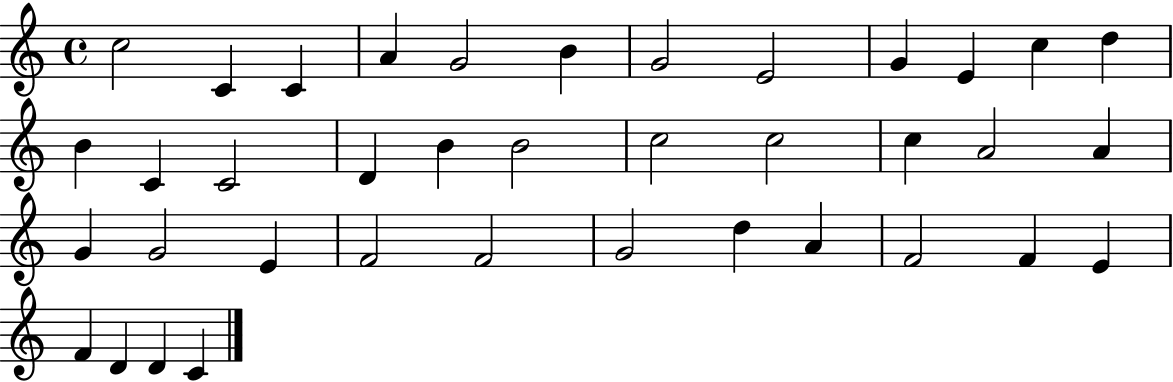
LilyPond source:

{
  \clef treble
  \time 4/4
  \defaultTimeSignature
  \key c \major
  c''2 c'4 c'4 | a'4 g'2 b'4 | g'2 e'2 | g'4 e'4 c''4 d''4 | \break b'4 c'4 c'2 | d'4 b'4 b'2 | c''2 c''2 | c''4 a'2 a'4 | \break g'4 g'2 e'4 | f'2 f'2 | g'2 d''4 a'4 | f'2 f'4 e'4 | \break f'4 d'4 d'4 c'4 | \bar "|."
}